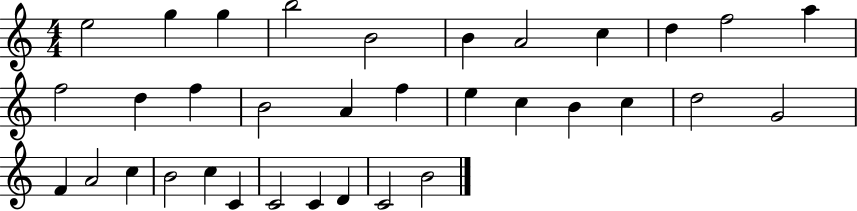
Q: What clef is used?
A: treble